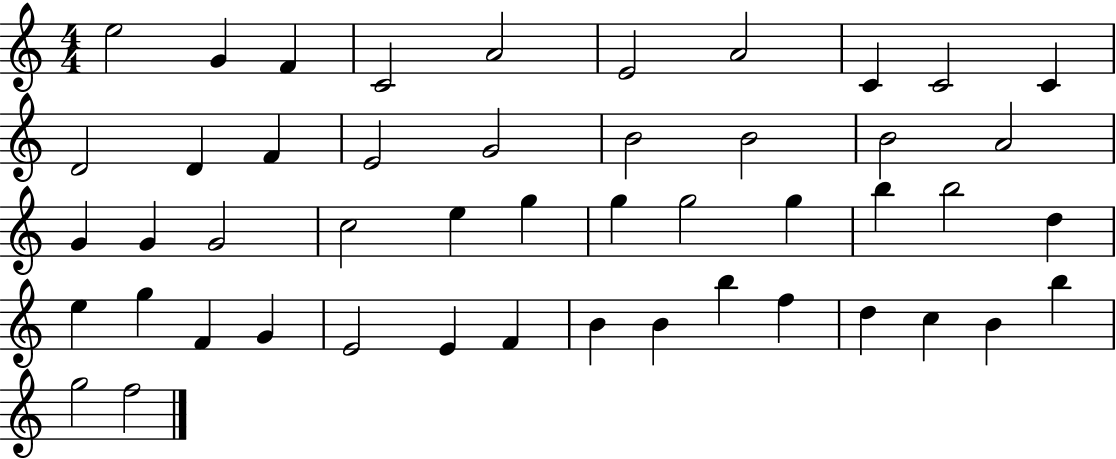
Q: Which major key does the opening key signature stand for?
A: C major